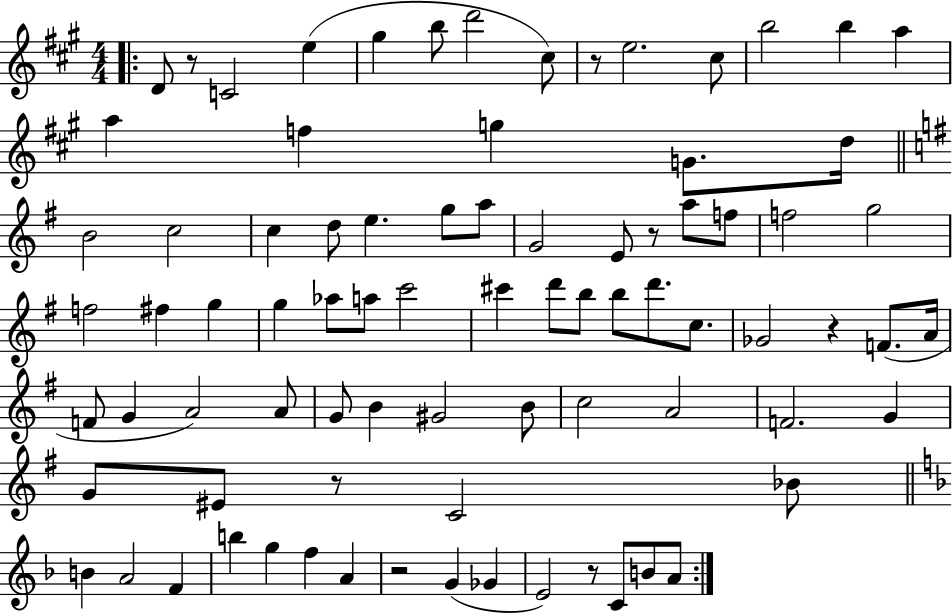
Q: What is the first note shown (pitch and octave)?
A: D4